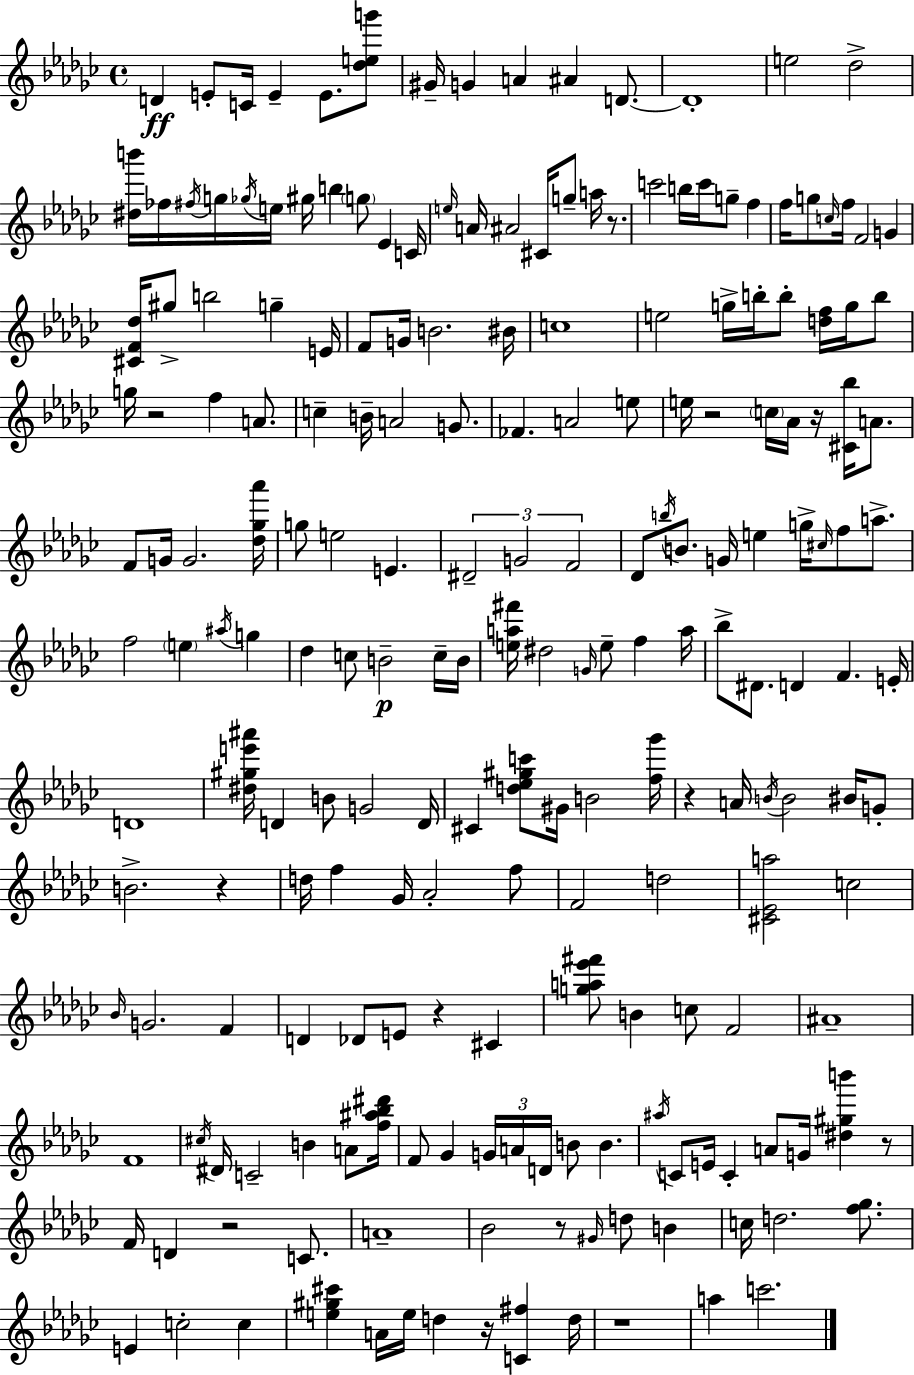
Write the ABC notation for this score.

X:1
T:
M:C
L:1/8
K:Ebm
!ff!=D2 .=E =C/2 !tenuto!=E2 =E3/2 [_d=e=g'] | !tenuto!^G/2 =G2 =A2 ^A2 =D3/2- | .=D8 | =e4 !accent!d4 |
[^d=b']/2 _f/2 {/^f/2} =g/2 {/_g/2} =e/2 ^g/2 =b2 =g _E2 =C/2 | {=e/2} =A/2 ^A4 ^C/2 !tenuto!=g =a/2 z3/2 | =c'4 =b/2 =c'/2 !tenuto!=g f2 | f/2 =g {=c/2} f/2 F4 =G2 |
[^CFd]/2 !accent!^g =b4 !tenuto!=g2 =E/2 | F =G/2 =B6 ^B/2 | =c8 | =e4 !accent!=g/2 .=b/2 .=b [=df]/2 =g/2 =b |
=g/2 z4 f2 =A3/2 | !tenuto!=c2 !tenuto!=B/2 =A4 =G3/2 | _F3 =A4 =e | =e/2 z4 =c/2 A/2 z/2 [^Cb]/2 =A3/2 |
F =G/2 =G6 [d_ga']/2 | =g =e4 =E3 | (3!tenuto!^D4 =G4 F4 | D {/=b/2} =B3/2 =G/2 =e2 !accent!=g/2 {^c/2} f !accent!=a3/2 |
f4 =e2 {/^a/2} =g2 | d2 =c !p!!tenuto!=B4 !tenuto!=c/2 =B/2 | [=e=a^f']/2 ^d4 {=G/2} !tenuto!=e =f2 =a/2 | !accent!b ^D3/2 =D2 F3 .=E/2 |
=D8 | [^d^g=e'^a']/2 =D2 =B =G4 =D/2 | ^C2 [=de^g=c'] ^G/2 =B4 [f_g']/2 | z2 =A/2 {/=B/2} =B4 ^B/2 .=G |
!accent!=B6 z2 | =d/2 f2 G/2 .A4 f | F4 =d4 | [^CE=a]4 =c4 |
{B/2} =G6 F2 | =D2 _D =E z2 ^C2 | [=g=ae'^f'] =B2 =c =F4 | !tenuto!^A8 |
F8 | {/^c/2} ^D/2 !tenuto!=C4 =B2 =A [f^a_b^d']/2 | F G2 (3=G/2 =A/2 =D/2 =B =B3 | {/^a/2} =C =E/2 .=C2 =A =G/2 [^d^g=b']2 z |
F/2 =D2 z4 =C3/2 | !tenuto!=A8 | B4 z {^G/2} =d =B2 | =c/2 =d6 [fg]3/2 |
=E2 .=c4 =c2 | [=e^g^c']2 =A/2 =e/2 =d2 z/2 [=C^f]2 =d/2 | z8 | =a2 =c'6 |]